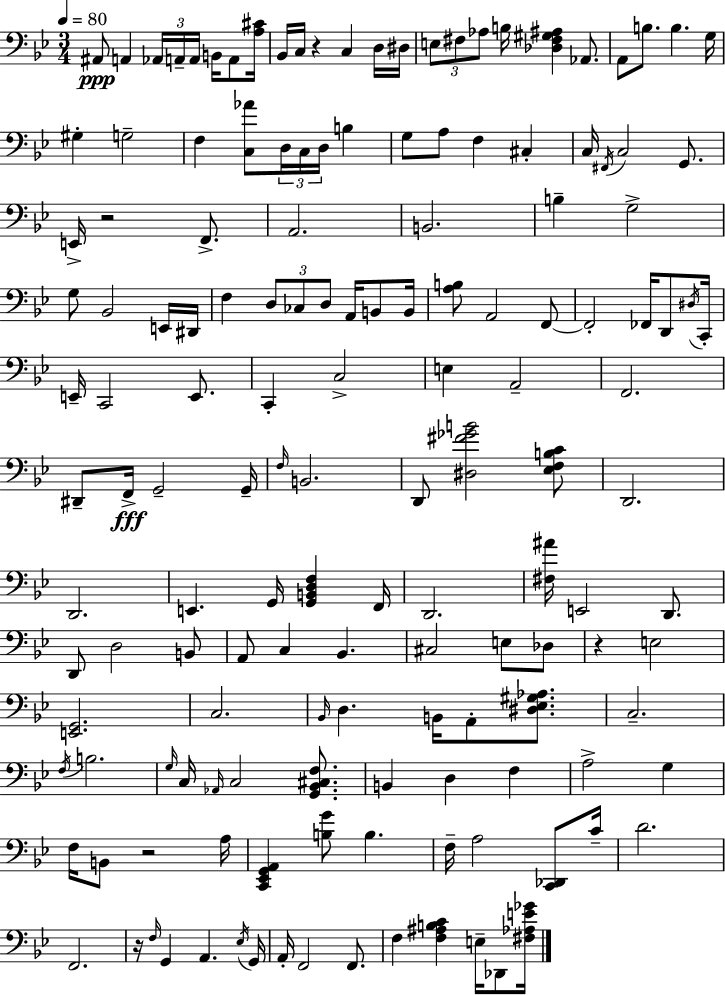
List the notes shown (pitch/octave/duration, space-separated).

A#2/e A2/q 3(Ab2/s A2/s A2/s) B2/s A2/e [A3,C#4]/s Bb2/s C3/s R/q C3/q D3/s D#3/s 3(E3/e F#3/e Ab3/e) B3/s [Db3,F#3,G#3,A#3]/q Ab2/e. A2/e B3/e. B3/q. G3/s G#3/q G3/h F3/q [C3,Ab4]/e 3(D3/s C3/s D3/s) B3/q G3/e A3/e F3/q C#3/q C3/s {F#2/s} C3/h G2/e. E2/s R/h F2/e. A2/h. B2/h. B3/q G3/h G3/e Bb2/h E2/s D#2/s F3/q 3(D3/e Cb3/e D3/e) A2/s B2/e B2/s [A3,B3]/e A2/h F2/e F2/h Fb2/s D2/e {D#3/s} C2/s E2/s C2/h E2/e. C2/q C3/h E3/q A2/h F2/h. D#2/e F2/s G2/h G2/s {F3/s} B2/h. D2/e [D#3,F#4,Gb4,B4]/h [Eb3,F3,B3,C4]/e D2/h. D2/h. E2/q. G2/s [G2,B2,D3,F3]/q F2/s D2/h. [F#3,A#4]/s E2/h D2/e. D2/e D3/h B2/e A2/e C3/q Bb2/q. C#3/h E3/e Db3/e R/q E3/h [E2,G2]/h. C3/h. {Bb2/s} D3/q. B2/s A2/e [D#3,Eb3,G#3,Ab3]/e. C3/h. {F3/s} B3/h. {G3/s} C3/s {Ab2/s} C3/h [G2,Bb2,C#3,F3]/e. B2/q D3/q F3/q A3/h G3/q F3/s B2/e R/h A3/s [C2,Eb2,G2,A2]/q [B3,G4]/e B3/q. F3/s A3/h [C2,Db2]/e C4/s D4/h. F2/h. R/s {F3/s} G2/q A2/q. {Eb3/s} G2/s A2/s F2/h F2/e. F3/q [F3,A#3,B3,C4]/q E3/s Db2/e [F#3,Ab3,E4,Gb4]/s